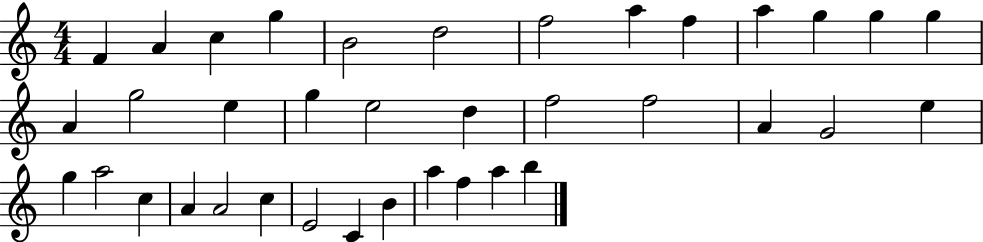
{
  \clef treble
  \numericTimeSignature
  \time 4/4
  \key c \major
  f'4 a'4 c''4 g''4 | b'2 d''2 | f''2 a''4 f''4 | a''4 g''4 g''4 g''4 | \break a'4 g''2 e''4 | g''4 e''2 d''4 | f''2 f''2 | a'4 g'2 e''4 | \break g''4 a''2 c''4 | a'4 a'2 c''4 | e'2 c'4 b'4 | a''4 f''4 a''4 b''4 | \break \bar "|."
}